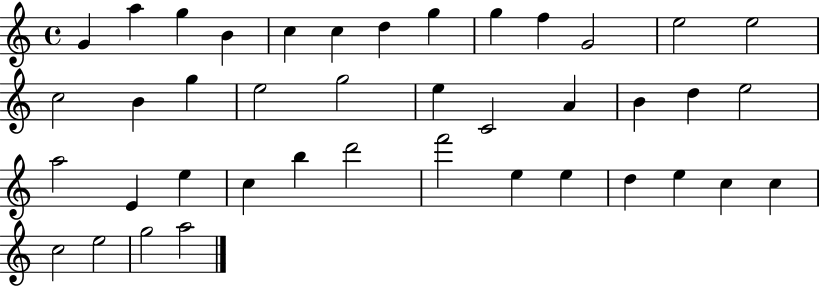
{
  \clef treble
  \time 4/4
  \defaultTimeSignature
  \key c \major
  g'4 a''4 g''4 b'4 | c''4 c''4 d''4 g''4 | g''4 f''4 g'2 | e''2 e''2 | \break c''2 b'4 g''4 | e''2 g''2 | e''4 c'2 a'4 | b'4 d''4 e''2 | \break a''2 e'4 e''4 | c''4 b''4 d'''2 | f'''2 e''4 e''4 | d''4 e''4 c''4 c''4 | \break c''2 e''2 | g''2 a''2 | \bar "|."
}